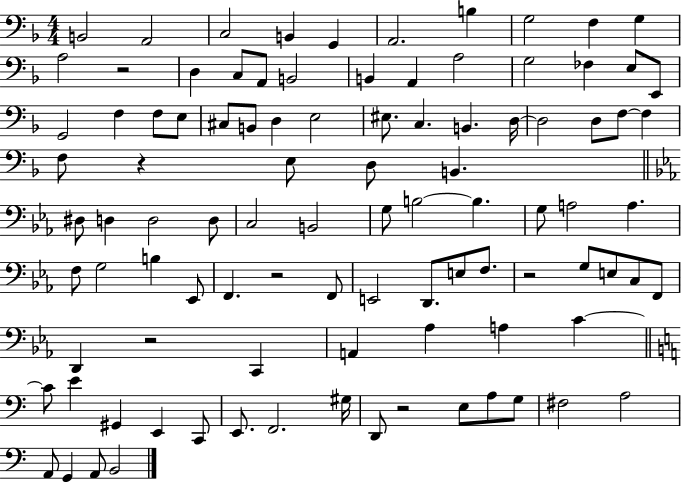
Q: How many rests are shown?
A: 6